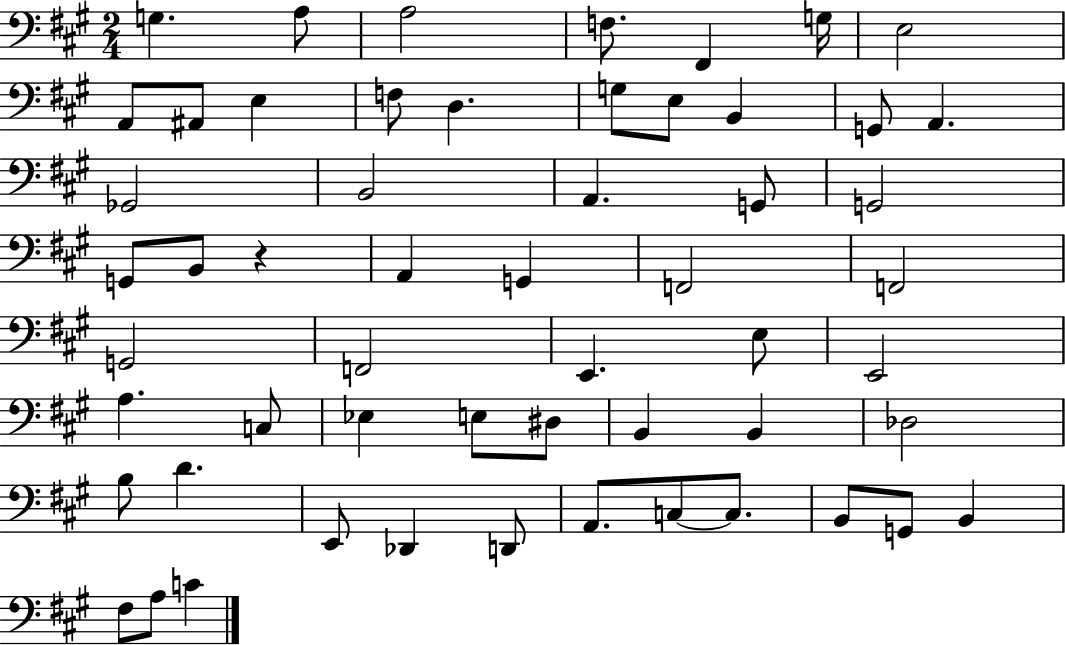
X:1
T:
M:2/4
L:1/8
K:A clef=bass
=G,3 A, | A,4 | =F,3/2 ^F,,2 =G,/2 | E,4 |
A,, ^A,, E,2 | =F, D,3 | =G, E, B,,2 | =G,, A,,3 |
_G,,4 | B,,4 | A,,3 =G,, | =G,,4 |
=G,, B,, z2 | A,,2 =G,,2 | =F,,4 | =F,,4 |
=G,,4 | =F,,4 | E,,3 E, | E,,4 |
A,3 =C, | _E,2 =E, ^D, | B,,2 B,,2 | _D,4 |
B, D3 | E,, _D,,2 =D,, | A,,3/2 =C,- =C,3/2 | B,, =G,, B,,2 |
F, A, =C2 |]